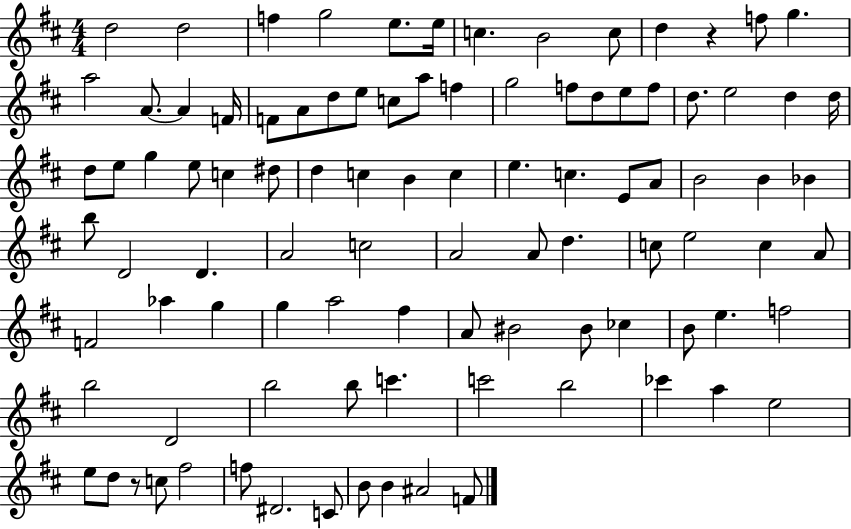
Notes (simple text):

D5/h D5/h F5/q G5/h E5/e. E5/s C5/q. B4/h C5/e D5/q R/q F5/e G5/q. A5/h A4/e. A4/q F4/s F4/e A4/e D5/e E5/e C5/e A5/e F5/q G5/h F5/e D5/e E5/e F5/e D5/e. E5/h D5/q D5/s D5/e E5/e G5/q E5/e C5/q D#5/e D5/q C5/q B4/q C5/q E5/q. C5/q. E4/e A4/e B4/h B4/q Bb4/q B5/e D4/h D4/q. A4/h C5/h A4/h A4/e D5/q. C5/e E5/h C5/q A4/e F4/h Ab5/q G5/q G5/q A5/h F#5/q A4/e B#4/h B#4/e Cb5/q B4/e E5/q. F5/h B5/h D4/h B5/h B5/e C6/q. C6/h B5/h Cb6/q A5/q E5/h E5/e D5/e R/e C5/e F#5/h F5/e D#4/h. C4/e B4/e B4/q A#4/h F4/e